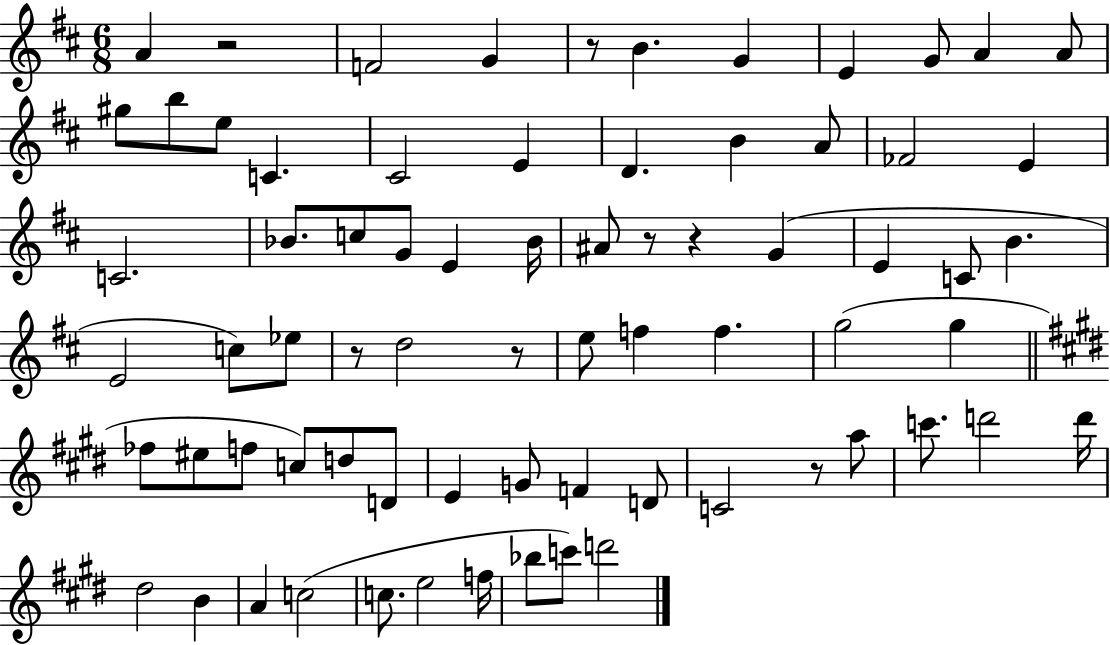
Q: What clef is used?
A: treble